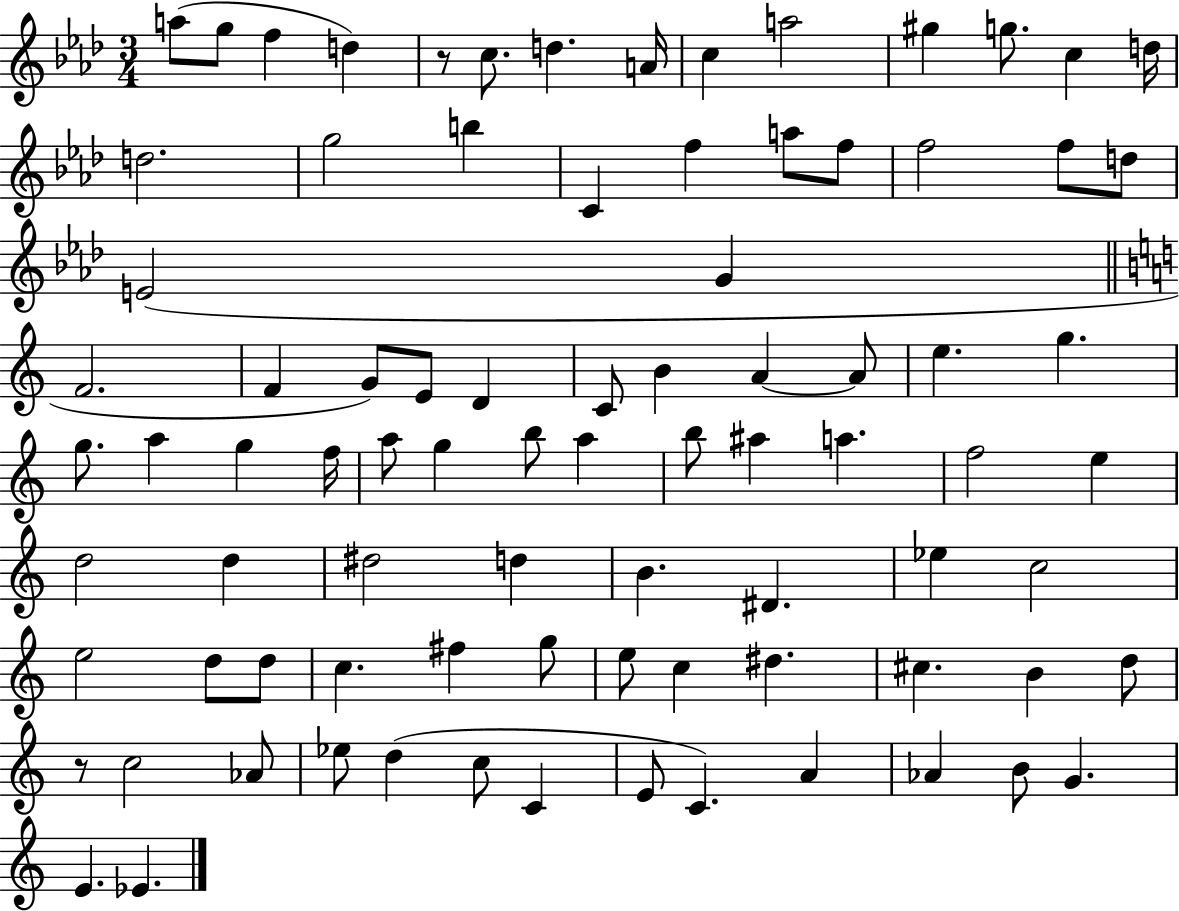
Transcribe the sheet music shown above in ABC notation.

X:1
T:
M:3/4
L:1/8
K:Ab
(=a g f2 =d2) | z c3/2 =d3 =A/2 | c2 =a4 | ^g2 =g3/2 c2 =d/2 |
=d6 | g4 =b2 | C2 f2 =a f | f4 f =d |
(=E4 G2 ||
K:C
F6 | F2 G) E D2 | C B2 A2- A | e3 g3 |
g3/2 a2 g2 f/2 | a g2 b a2 | b ^a2 =a3 | f4 e2 |
d4 d2 | ^d4 =d2 | B3 ^D3 | _e2 c4 |
e4 d d | c3 ^f2 g | e c2 ^d3 | ^c3 B2 d |
z c4 _A | _e (d2 c C2 | E C3) A2 | _A2 B G3 |
E3 _E3 |]